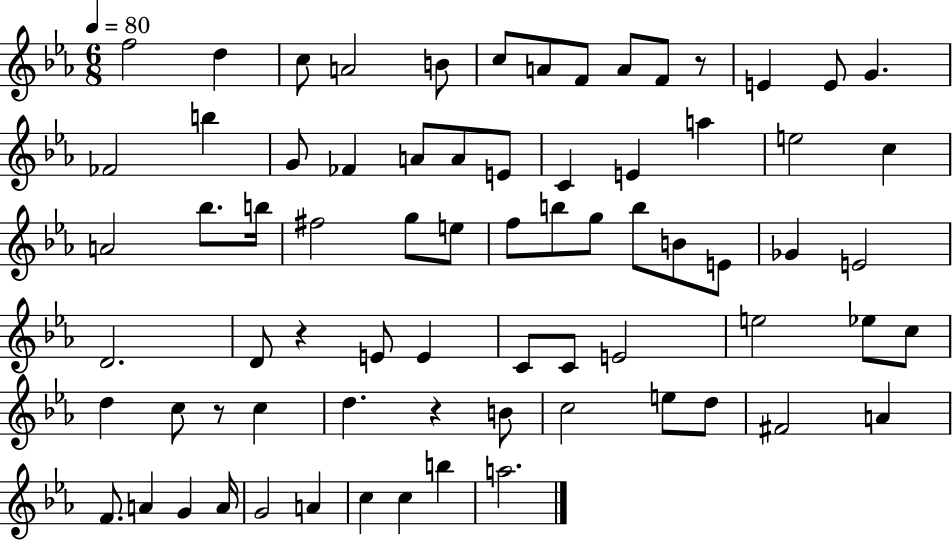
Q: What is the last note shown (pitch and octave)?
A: A5